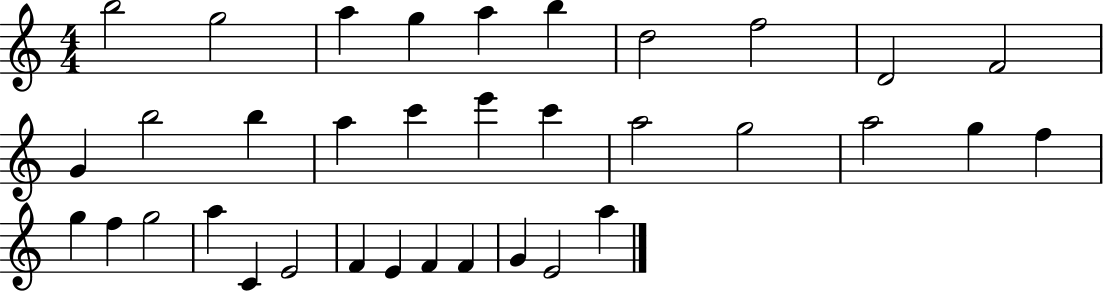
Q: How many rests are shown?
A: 0